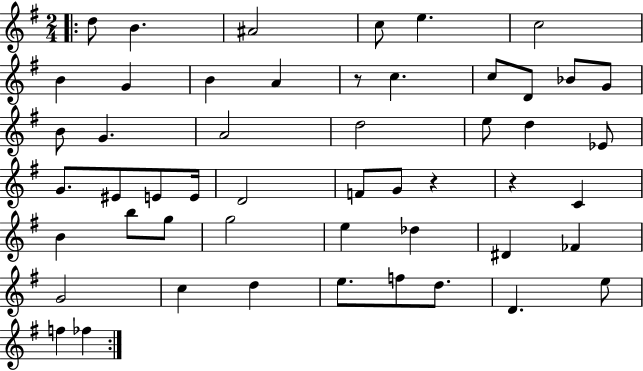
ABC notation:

X:1
T:
M:2/4
L:1/8
K:G
|: d B3 | ^A4 | c e3 | c4 |
B2 G2 | B2 A2 | z c3 | c D _B G |
B G3 | A4 | d4 | e d2 _E |
G3/2 ^E =E =E/2 | D4 | =F G z2 | z2 C2 |
B2 b g | g4 | e2 _d2 | ^D2 _F2 |
G4 | c2 d2 | e3/2 =f d3/2 | D3 e |
=f2 _f2 :|